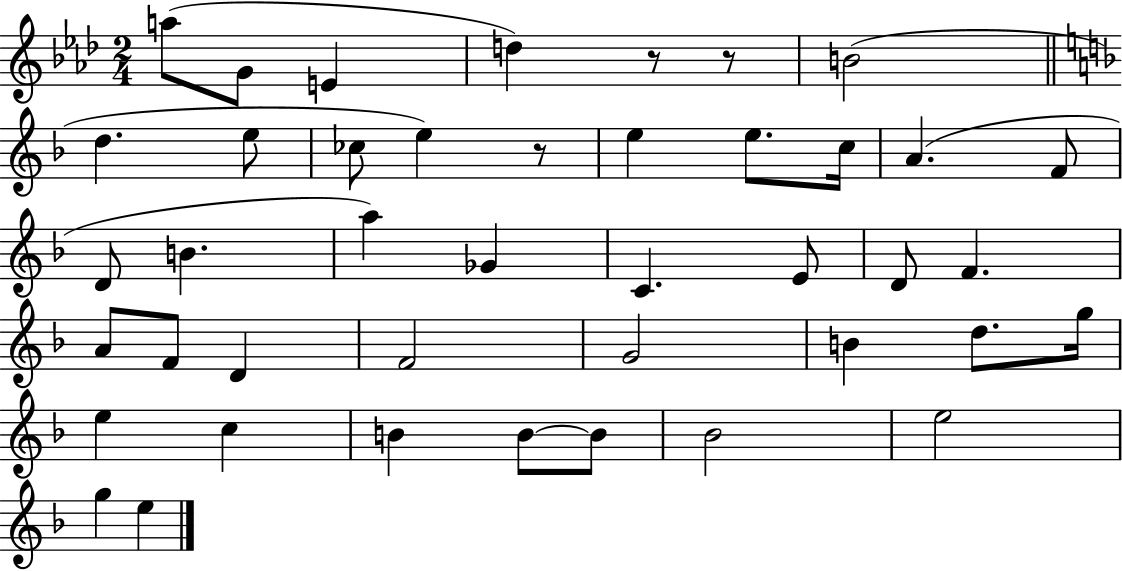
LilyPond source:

{
  \clef treble
  \numericTimeSignature
  \time 2/4
  \key aes \major
  a''8( g'8 e'4 | d''4) r8 r8 | b'2( | \bar "||" \break \key d \minor d''4. e''8 | ces''8 e''4) r8 | e''4 e''8. c''16 | a'4.( f'8 | \break d'8 b'4. | a''4) ges'4 | c'4. e'8 | d'8 f'4. | \break a'8 f'8 d'4 | f'2 | g'2 | b'4 d''8. g''16 | \break e''4 c''4 | b'4 b'8~ b'8 | bes'2 | e''2 | \break g''4 e''4 | \bar "|."
}